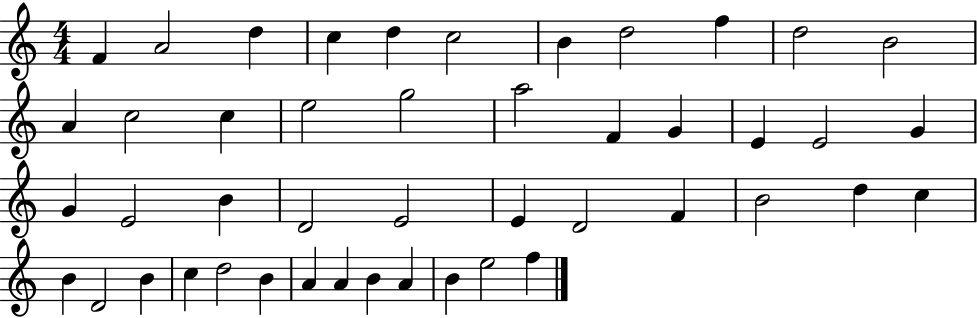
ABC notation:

X:1
T:
M:4/4
L:1/8
K:C
F2 A4 d2 | c2 d2 c4 | B2 d4 f2 | d4 B4 |
A2 c4 c2 | e4 g4 | a4 F2 G2 | E2 E4 G2 |
G2 E4 B2 | D4 E4 | E2 D4 F2 | B4 d2 c2 |
B2 D4 B2 | c2 d4 B2 | A2 A2 B2 A2 | B2 e4 f2 |]